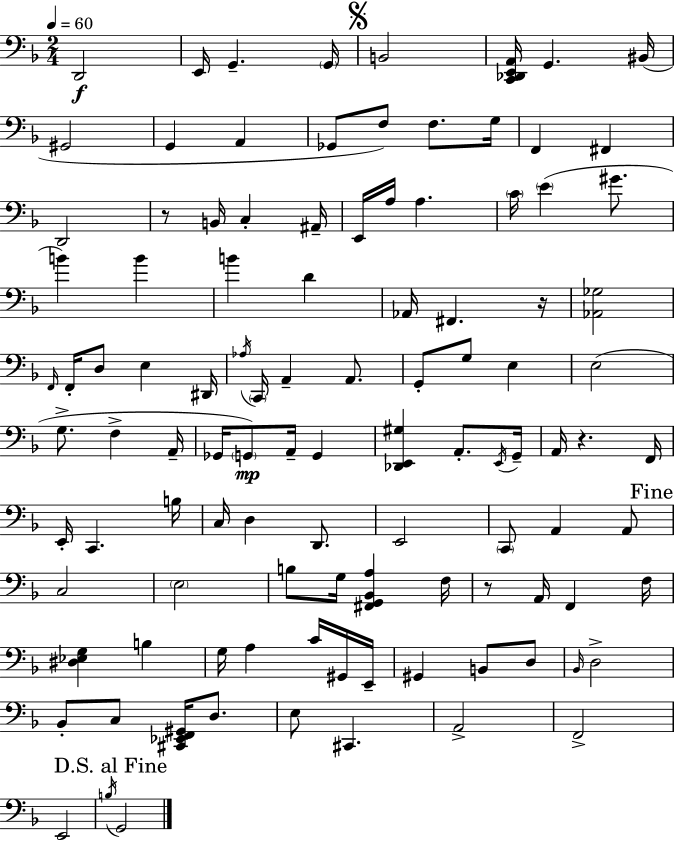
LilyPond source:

{
  \clef bass
  \numericTimeSignature
  \time 2/4
  \key d \minor
  \tempo 4 = 60
  d,2\f | e,16 g,4.-- \parenthesize g,16 | \mark \markup { \musicglyph "scripts.segno" } b,2 | <c, des, e, a,>16 g,4. bis,16( | \break gis,2 | g,4 a,4 | ges,8 f8) f8. g16 | f,4 fis,4 | \break d,2 | r8 b,16 c4-. ais,16-- | e,16 a16 a4. | \parenthesize c'16 \parenthesize e'4( gis'8. | \break b'4) b'4 | b'4 d'4 | aes,16 fis,4. r16 | <aes, ges>2 | \break \grace { f,16 } f,16-. d8 e4 dis,16 | \acciaccatura { aes16 } \parenthesize c,16 a,4-- a,8. | g,8-. g8 e4 | e2( | \break g8.-> f4-> a,16-- | ges,16 \parenthesize g,8\mp) a,16-- g,4 | <des, e, gis>4 a,8.-. \acciaccatura { e,16 } g,16-- | a,16 r4. f,16 | \break e,16-. c,4. b16 | c16 d4 d,8. | e,2 | \parenthesize c,8 a,4 a,8 | \break \once \override Score.RehearsalMark.break-visibility = #begin-of-line-invisible \once \override Score.RehearsalMark.self-alignment-X = #RIGHT \mark "Fine" c2 | \parenthesize e2 | b8 g16 <fis, g, bes, a>4 f16 | r8 a,16 f,4 f16 | \break <dis ees g>4 b4 | g16 a4 c'16 gis,16 e,16-- | gis,4 b,8 d8 | \grace { bes,16 } d2-> | \break bes,8-. c8 <cis, ees, f, gis,>16 d8. | e8 cis,4. | a,2-> | f,2-> | \break e,2 | \acciaccatura { b16 } g,2 | \once \override Score.RehearsalMark.break-visibility = #begin-of-line-invisible \once \override Score.RehearsalMark.self-alignment-X = #RIGHT \mark "D.S. al Fine" \bar "|."
}